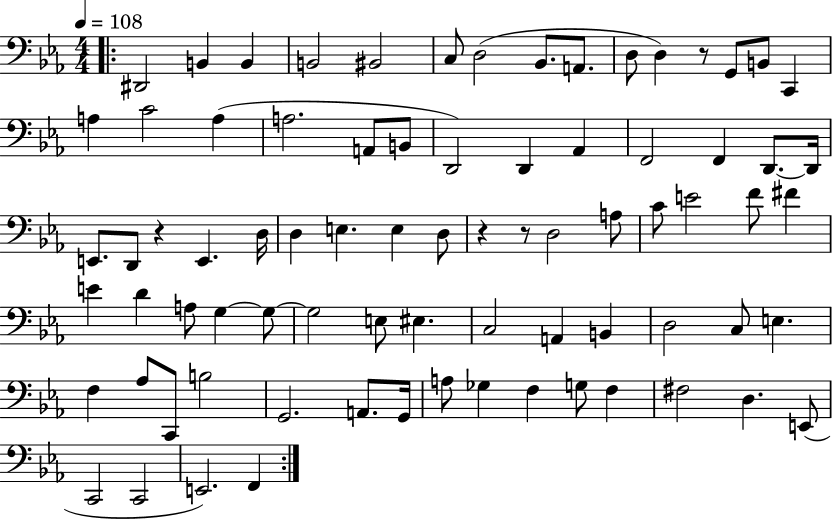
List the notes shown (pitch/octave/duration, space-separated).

D#2/h B2/q B2/q B2/h B#2/h C3/e D3/h Bb2/e. A2/e. D3/e D3/q R/e G2/e B2/e C2/q A3/q C4/h A3/q A3/h. A2/e B2/e D2/h D2/q Ab2/q F2/h F2/q D2/e. D2/s E2/e. D2/e R/q E2/q. D3/s D3/q E3/q. E3/q D3/e R/q R/e D3/h A3/e C4/e E4/h F4/e F#4/q E4/q D4/q A3/e G3/q G3/e G3/h E3/e E#3/q. C3/h A2/q B2/q D3/h C3/e E3/q. F3/q Ab3/e C2/e B3/h G2/h. A2/e. G2/s A3/e Gb3/q F3/q G3/e F3/q F#3/h D3/q. E2/e C2/h C2/h E2/h. F2/q